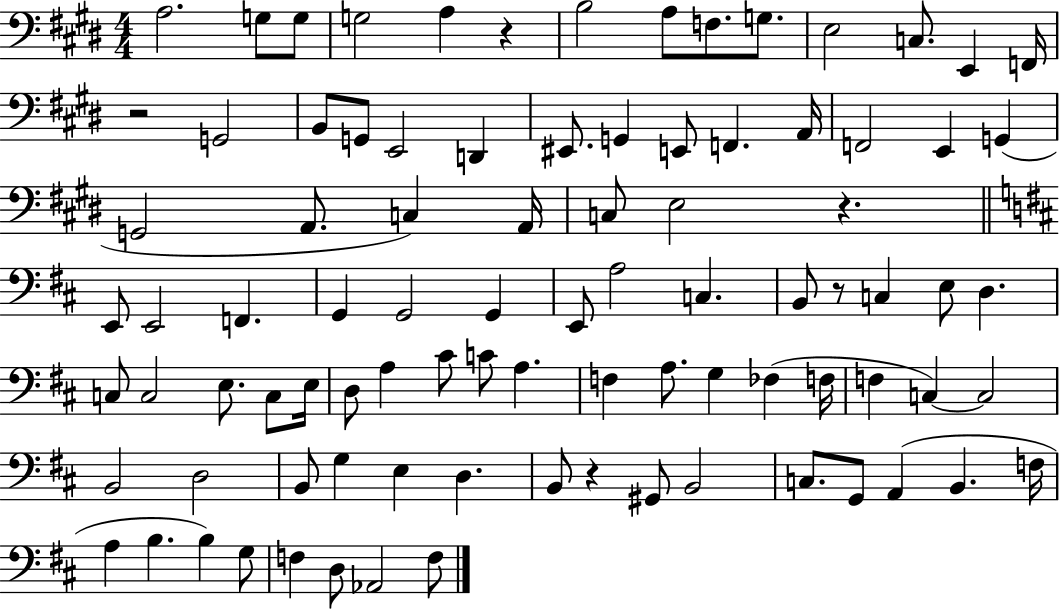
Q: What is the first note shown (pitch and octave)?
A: A3